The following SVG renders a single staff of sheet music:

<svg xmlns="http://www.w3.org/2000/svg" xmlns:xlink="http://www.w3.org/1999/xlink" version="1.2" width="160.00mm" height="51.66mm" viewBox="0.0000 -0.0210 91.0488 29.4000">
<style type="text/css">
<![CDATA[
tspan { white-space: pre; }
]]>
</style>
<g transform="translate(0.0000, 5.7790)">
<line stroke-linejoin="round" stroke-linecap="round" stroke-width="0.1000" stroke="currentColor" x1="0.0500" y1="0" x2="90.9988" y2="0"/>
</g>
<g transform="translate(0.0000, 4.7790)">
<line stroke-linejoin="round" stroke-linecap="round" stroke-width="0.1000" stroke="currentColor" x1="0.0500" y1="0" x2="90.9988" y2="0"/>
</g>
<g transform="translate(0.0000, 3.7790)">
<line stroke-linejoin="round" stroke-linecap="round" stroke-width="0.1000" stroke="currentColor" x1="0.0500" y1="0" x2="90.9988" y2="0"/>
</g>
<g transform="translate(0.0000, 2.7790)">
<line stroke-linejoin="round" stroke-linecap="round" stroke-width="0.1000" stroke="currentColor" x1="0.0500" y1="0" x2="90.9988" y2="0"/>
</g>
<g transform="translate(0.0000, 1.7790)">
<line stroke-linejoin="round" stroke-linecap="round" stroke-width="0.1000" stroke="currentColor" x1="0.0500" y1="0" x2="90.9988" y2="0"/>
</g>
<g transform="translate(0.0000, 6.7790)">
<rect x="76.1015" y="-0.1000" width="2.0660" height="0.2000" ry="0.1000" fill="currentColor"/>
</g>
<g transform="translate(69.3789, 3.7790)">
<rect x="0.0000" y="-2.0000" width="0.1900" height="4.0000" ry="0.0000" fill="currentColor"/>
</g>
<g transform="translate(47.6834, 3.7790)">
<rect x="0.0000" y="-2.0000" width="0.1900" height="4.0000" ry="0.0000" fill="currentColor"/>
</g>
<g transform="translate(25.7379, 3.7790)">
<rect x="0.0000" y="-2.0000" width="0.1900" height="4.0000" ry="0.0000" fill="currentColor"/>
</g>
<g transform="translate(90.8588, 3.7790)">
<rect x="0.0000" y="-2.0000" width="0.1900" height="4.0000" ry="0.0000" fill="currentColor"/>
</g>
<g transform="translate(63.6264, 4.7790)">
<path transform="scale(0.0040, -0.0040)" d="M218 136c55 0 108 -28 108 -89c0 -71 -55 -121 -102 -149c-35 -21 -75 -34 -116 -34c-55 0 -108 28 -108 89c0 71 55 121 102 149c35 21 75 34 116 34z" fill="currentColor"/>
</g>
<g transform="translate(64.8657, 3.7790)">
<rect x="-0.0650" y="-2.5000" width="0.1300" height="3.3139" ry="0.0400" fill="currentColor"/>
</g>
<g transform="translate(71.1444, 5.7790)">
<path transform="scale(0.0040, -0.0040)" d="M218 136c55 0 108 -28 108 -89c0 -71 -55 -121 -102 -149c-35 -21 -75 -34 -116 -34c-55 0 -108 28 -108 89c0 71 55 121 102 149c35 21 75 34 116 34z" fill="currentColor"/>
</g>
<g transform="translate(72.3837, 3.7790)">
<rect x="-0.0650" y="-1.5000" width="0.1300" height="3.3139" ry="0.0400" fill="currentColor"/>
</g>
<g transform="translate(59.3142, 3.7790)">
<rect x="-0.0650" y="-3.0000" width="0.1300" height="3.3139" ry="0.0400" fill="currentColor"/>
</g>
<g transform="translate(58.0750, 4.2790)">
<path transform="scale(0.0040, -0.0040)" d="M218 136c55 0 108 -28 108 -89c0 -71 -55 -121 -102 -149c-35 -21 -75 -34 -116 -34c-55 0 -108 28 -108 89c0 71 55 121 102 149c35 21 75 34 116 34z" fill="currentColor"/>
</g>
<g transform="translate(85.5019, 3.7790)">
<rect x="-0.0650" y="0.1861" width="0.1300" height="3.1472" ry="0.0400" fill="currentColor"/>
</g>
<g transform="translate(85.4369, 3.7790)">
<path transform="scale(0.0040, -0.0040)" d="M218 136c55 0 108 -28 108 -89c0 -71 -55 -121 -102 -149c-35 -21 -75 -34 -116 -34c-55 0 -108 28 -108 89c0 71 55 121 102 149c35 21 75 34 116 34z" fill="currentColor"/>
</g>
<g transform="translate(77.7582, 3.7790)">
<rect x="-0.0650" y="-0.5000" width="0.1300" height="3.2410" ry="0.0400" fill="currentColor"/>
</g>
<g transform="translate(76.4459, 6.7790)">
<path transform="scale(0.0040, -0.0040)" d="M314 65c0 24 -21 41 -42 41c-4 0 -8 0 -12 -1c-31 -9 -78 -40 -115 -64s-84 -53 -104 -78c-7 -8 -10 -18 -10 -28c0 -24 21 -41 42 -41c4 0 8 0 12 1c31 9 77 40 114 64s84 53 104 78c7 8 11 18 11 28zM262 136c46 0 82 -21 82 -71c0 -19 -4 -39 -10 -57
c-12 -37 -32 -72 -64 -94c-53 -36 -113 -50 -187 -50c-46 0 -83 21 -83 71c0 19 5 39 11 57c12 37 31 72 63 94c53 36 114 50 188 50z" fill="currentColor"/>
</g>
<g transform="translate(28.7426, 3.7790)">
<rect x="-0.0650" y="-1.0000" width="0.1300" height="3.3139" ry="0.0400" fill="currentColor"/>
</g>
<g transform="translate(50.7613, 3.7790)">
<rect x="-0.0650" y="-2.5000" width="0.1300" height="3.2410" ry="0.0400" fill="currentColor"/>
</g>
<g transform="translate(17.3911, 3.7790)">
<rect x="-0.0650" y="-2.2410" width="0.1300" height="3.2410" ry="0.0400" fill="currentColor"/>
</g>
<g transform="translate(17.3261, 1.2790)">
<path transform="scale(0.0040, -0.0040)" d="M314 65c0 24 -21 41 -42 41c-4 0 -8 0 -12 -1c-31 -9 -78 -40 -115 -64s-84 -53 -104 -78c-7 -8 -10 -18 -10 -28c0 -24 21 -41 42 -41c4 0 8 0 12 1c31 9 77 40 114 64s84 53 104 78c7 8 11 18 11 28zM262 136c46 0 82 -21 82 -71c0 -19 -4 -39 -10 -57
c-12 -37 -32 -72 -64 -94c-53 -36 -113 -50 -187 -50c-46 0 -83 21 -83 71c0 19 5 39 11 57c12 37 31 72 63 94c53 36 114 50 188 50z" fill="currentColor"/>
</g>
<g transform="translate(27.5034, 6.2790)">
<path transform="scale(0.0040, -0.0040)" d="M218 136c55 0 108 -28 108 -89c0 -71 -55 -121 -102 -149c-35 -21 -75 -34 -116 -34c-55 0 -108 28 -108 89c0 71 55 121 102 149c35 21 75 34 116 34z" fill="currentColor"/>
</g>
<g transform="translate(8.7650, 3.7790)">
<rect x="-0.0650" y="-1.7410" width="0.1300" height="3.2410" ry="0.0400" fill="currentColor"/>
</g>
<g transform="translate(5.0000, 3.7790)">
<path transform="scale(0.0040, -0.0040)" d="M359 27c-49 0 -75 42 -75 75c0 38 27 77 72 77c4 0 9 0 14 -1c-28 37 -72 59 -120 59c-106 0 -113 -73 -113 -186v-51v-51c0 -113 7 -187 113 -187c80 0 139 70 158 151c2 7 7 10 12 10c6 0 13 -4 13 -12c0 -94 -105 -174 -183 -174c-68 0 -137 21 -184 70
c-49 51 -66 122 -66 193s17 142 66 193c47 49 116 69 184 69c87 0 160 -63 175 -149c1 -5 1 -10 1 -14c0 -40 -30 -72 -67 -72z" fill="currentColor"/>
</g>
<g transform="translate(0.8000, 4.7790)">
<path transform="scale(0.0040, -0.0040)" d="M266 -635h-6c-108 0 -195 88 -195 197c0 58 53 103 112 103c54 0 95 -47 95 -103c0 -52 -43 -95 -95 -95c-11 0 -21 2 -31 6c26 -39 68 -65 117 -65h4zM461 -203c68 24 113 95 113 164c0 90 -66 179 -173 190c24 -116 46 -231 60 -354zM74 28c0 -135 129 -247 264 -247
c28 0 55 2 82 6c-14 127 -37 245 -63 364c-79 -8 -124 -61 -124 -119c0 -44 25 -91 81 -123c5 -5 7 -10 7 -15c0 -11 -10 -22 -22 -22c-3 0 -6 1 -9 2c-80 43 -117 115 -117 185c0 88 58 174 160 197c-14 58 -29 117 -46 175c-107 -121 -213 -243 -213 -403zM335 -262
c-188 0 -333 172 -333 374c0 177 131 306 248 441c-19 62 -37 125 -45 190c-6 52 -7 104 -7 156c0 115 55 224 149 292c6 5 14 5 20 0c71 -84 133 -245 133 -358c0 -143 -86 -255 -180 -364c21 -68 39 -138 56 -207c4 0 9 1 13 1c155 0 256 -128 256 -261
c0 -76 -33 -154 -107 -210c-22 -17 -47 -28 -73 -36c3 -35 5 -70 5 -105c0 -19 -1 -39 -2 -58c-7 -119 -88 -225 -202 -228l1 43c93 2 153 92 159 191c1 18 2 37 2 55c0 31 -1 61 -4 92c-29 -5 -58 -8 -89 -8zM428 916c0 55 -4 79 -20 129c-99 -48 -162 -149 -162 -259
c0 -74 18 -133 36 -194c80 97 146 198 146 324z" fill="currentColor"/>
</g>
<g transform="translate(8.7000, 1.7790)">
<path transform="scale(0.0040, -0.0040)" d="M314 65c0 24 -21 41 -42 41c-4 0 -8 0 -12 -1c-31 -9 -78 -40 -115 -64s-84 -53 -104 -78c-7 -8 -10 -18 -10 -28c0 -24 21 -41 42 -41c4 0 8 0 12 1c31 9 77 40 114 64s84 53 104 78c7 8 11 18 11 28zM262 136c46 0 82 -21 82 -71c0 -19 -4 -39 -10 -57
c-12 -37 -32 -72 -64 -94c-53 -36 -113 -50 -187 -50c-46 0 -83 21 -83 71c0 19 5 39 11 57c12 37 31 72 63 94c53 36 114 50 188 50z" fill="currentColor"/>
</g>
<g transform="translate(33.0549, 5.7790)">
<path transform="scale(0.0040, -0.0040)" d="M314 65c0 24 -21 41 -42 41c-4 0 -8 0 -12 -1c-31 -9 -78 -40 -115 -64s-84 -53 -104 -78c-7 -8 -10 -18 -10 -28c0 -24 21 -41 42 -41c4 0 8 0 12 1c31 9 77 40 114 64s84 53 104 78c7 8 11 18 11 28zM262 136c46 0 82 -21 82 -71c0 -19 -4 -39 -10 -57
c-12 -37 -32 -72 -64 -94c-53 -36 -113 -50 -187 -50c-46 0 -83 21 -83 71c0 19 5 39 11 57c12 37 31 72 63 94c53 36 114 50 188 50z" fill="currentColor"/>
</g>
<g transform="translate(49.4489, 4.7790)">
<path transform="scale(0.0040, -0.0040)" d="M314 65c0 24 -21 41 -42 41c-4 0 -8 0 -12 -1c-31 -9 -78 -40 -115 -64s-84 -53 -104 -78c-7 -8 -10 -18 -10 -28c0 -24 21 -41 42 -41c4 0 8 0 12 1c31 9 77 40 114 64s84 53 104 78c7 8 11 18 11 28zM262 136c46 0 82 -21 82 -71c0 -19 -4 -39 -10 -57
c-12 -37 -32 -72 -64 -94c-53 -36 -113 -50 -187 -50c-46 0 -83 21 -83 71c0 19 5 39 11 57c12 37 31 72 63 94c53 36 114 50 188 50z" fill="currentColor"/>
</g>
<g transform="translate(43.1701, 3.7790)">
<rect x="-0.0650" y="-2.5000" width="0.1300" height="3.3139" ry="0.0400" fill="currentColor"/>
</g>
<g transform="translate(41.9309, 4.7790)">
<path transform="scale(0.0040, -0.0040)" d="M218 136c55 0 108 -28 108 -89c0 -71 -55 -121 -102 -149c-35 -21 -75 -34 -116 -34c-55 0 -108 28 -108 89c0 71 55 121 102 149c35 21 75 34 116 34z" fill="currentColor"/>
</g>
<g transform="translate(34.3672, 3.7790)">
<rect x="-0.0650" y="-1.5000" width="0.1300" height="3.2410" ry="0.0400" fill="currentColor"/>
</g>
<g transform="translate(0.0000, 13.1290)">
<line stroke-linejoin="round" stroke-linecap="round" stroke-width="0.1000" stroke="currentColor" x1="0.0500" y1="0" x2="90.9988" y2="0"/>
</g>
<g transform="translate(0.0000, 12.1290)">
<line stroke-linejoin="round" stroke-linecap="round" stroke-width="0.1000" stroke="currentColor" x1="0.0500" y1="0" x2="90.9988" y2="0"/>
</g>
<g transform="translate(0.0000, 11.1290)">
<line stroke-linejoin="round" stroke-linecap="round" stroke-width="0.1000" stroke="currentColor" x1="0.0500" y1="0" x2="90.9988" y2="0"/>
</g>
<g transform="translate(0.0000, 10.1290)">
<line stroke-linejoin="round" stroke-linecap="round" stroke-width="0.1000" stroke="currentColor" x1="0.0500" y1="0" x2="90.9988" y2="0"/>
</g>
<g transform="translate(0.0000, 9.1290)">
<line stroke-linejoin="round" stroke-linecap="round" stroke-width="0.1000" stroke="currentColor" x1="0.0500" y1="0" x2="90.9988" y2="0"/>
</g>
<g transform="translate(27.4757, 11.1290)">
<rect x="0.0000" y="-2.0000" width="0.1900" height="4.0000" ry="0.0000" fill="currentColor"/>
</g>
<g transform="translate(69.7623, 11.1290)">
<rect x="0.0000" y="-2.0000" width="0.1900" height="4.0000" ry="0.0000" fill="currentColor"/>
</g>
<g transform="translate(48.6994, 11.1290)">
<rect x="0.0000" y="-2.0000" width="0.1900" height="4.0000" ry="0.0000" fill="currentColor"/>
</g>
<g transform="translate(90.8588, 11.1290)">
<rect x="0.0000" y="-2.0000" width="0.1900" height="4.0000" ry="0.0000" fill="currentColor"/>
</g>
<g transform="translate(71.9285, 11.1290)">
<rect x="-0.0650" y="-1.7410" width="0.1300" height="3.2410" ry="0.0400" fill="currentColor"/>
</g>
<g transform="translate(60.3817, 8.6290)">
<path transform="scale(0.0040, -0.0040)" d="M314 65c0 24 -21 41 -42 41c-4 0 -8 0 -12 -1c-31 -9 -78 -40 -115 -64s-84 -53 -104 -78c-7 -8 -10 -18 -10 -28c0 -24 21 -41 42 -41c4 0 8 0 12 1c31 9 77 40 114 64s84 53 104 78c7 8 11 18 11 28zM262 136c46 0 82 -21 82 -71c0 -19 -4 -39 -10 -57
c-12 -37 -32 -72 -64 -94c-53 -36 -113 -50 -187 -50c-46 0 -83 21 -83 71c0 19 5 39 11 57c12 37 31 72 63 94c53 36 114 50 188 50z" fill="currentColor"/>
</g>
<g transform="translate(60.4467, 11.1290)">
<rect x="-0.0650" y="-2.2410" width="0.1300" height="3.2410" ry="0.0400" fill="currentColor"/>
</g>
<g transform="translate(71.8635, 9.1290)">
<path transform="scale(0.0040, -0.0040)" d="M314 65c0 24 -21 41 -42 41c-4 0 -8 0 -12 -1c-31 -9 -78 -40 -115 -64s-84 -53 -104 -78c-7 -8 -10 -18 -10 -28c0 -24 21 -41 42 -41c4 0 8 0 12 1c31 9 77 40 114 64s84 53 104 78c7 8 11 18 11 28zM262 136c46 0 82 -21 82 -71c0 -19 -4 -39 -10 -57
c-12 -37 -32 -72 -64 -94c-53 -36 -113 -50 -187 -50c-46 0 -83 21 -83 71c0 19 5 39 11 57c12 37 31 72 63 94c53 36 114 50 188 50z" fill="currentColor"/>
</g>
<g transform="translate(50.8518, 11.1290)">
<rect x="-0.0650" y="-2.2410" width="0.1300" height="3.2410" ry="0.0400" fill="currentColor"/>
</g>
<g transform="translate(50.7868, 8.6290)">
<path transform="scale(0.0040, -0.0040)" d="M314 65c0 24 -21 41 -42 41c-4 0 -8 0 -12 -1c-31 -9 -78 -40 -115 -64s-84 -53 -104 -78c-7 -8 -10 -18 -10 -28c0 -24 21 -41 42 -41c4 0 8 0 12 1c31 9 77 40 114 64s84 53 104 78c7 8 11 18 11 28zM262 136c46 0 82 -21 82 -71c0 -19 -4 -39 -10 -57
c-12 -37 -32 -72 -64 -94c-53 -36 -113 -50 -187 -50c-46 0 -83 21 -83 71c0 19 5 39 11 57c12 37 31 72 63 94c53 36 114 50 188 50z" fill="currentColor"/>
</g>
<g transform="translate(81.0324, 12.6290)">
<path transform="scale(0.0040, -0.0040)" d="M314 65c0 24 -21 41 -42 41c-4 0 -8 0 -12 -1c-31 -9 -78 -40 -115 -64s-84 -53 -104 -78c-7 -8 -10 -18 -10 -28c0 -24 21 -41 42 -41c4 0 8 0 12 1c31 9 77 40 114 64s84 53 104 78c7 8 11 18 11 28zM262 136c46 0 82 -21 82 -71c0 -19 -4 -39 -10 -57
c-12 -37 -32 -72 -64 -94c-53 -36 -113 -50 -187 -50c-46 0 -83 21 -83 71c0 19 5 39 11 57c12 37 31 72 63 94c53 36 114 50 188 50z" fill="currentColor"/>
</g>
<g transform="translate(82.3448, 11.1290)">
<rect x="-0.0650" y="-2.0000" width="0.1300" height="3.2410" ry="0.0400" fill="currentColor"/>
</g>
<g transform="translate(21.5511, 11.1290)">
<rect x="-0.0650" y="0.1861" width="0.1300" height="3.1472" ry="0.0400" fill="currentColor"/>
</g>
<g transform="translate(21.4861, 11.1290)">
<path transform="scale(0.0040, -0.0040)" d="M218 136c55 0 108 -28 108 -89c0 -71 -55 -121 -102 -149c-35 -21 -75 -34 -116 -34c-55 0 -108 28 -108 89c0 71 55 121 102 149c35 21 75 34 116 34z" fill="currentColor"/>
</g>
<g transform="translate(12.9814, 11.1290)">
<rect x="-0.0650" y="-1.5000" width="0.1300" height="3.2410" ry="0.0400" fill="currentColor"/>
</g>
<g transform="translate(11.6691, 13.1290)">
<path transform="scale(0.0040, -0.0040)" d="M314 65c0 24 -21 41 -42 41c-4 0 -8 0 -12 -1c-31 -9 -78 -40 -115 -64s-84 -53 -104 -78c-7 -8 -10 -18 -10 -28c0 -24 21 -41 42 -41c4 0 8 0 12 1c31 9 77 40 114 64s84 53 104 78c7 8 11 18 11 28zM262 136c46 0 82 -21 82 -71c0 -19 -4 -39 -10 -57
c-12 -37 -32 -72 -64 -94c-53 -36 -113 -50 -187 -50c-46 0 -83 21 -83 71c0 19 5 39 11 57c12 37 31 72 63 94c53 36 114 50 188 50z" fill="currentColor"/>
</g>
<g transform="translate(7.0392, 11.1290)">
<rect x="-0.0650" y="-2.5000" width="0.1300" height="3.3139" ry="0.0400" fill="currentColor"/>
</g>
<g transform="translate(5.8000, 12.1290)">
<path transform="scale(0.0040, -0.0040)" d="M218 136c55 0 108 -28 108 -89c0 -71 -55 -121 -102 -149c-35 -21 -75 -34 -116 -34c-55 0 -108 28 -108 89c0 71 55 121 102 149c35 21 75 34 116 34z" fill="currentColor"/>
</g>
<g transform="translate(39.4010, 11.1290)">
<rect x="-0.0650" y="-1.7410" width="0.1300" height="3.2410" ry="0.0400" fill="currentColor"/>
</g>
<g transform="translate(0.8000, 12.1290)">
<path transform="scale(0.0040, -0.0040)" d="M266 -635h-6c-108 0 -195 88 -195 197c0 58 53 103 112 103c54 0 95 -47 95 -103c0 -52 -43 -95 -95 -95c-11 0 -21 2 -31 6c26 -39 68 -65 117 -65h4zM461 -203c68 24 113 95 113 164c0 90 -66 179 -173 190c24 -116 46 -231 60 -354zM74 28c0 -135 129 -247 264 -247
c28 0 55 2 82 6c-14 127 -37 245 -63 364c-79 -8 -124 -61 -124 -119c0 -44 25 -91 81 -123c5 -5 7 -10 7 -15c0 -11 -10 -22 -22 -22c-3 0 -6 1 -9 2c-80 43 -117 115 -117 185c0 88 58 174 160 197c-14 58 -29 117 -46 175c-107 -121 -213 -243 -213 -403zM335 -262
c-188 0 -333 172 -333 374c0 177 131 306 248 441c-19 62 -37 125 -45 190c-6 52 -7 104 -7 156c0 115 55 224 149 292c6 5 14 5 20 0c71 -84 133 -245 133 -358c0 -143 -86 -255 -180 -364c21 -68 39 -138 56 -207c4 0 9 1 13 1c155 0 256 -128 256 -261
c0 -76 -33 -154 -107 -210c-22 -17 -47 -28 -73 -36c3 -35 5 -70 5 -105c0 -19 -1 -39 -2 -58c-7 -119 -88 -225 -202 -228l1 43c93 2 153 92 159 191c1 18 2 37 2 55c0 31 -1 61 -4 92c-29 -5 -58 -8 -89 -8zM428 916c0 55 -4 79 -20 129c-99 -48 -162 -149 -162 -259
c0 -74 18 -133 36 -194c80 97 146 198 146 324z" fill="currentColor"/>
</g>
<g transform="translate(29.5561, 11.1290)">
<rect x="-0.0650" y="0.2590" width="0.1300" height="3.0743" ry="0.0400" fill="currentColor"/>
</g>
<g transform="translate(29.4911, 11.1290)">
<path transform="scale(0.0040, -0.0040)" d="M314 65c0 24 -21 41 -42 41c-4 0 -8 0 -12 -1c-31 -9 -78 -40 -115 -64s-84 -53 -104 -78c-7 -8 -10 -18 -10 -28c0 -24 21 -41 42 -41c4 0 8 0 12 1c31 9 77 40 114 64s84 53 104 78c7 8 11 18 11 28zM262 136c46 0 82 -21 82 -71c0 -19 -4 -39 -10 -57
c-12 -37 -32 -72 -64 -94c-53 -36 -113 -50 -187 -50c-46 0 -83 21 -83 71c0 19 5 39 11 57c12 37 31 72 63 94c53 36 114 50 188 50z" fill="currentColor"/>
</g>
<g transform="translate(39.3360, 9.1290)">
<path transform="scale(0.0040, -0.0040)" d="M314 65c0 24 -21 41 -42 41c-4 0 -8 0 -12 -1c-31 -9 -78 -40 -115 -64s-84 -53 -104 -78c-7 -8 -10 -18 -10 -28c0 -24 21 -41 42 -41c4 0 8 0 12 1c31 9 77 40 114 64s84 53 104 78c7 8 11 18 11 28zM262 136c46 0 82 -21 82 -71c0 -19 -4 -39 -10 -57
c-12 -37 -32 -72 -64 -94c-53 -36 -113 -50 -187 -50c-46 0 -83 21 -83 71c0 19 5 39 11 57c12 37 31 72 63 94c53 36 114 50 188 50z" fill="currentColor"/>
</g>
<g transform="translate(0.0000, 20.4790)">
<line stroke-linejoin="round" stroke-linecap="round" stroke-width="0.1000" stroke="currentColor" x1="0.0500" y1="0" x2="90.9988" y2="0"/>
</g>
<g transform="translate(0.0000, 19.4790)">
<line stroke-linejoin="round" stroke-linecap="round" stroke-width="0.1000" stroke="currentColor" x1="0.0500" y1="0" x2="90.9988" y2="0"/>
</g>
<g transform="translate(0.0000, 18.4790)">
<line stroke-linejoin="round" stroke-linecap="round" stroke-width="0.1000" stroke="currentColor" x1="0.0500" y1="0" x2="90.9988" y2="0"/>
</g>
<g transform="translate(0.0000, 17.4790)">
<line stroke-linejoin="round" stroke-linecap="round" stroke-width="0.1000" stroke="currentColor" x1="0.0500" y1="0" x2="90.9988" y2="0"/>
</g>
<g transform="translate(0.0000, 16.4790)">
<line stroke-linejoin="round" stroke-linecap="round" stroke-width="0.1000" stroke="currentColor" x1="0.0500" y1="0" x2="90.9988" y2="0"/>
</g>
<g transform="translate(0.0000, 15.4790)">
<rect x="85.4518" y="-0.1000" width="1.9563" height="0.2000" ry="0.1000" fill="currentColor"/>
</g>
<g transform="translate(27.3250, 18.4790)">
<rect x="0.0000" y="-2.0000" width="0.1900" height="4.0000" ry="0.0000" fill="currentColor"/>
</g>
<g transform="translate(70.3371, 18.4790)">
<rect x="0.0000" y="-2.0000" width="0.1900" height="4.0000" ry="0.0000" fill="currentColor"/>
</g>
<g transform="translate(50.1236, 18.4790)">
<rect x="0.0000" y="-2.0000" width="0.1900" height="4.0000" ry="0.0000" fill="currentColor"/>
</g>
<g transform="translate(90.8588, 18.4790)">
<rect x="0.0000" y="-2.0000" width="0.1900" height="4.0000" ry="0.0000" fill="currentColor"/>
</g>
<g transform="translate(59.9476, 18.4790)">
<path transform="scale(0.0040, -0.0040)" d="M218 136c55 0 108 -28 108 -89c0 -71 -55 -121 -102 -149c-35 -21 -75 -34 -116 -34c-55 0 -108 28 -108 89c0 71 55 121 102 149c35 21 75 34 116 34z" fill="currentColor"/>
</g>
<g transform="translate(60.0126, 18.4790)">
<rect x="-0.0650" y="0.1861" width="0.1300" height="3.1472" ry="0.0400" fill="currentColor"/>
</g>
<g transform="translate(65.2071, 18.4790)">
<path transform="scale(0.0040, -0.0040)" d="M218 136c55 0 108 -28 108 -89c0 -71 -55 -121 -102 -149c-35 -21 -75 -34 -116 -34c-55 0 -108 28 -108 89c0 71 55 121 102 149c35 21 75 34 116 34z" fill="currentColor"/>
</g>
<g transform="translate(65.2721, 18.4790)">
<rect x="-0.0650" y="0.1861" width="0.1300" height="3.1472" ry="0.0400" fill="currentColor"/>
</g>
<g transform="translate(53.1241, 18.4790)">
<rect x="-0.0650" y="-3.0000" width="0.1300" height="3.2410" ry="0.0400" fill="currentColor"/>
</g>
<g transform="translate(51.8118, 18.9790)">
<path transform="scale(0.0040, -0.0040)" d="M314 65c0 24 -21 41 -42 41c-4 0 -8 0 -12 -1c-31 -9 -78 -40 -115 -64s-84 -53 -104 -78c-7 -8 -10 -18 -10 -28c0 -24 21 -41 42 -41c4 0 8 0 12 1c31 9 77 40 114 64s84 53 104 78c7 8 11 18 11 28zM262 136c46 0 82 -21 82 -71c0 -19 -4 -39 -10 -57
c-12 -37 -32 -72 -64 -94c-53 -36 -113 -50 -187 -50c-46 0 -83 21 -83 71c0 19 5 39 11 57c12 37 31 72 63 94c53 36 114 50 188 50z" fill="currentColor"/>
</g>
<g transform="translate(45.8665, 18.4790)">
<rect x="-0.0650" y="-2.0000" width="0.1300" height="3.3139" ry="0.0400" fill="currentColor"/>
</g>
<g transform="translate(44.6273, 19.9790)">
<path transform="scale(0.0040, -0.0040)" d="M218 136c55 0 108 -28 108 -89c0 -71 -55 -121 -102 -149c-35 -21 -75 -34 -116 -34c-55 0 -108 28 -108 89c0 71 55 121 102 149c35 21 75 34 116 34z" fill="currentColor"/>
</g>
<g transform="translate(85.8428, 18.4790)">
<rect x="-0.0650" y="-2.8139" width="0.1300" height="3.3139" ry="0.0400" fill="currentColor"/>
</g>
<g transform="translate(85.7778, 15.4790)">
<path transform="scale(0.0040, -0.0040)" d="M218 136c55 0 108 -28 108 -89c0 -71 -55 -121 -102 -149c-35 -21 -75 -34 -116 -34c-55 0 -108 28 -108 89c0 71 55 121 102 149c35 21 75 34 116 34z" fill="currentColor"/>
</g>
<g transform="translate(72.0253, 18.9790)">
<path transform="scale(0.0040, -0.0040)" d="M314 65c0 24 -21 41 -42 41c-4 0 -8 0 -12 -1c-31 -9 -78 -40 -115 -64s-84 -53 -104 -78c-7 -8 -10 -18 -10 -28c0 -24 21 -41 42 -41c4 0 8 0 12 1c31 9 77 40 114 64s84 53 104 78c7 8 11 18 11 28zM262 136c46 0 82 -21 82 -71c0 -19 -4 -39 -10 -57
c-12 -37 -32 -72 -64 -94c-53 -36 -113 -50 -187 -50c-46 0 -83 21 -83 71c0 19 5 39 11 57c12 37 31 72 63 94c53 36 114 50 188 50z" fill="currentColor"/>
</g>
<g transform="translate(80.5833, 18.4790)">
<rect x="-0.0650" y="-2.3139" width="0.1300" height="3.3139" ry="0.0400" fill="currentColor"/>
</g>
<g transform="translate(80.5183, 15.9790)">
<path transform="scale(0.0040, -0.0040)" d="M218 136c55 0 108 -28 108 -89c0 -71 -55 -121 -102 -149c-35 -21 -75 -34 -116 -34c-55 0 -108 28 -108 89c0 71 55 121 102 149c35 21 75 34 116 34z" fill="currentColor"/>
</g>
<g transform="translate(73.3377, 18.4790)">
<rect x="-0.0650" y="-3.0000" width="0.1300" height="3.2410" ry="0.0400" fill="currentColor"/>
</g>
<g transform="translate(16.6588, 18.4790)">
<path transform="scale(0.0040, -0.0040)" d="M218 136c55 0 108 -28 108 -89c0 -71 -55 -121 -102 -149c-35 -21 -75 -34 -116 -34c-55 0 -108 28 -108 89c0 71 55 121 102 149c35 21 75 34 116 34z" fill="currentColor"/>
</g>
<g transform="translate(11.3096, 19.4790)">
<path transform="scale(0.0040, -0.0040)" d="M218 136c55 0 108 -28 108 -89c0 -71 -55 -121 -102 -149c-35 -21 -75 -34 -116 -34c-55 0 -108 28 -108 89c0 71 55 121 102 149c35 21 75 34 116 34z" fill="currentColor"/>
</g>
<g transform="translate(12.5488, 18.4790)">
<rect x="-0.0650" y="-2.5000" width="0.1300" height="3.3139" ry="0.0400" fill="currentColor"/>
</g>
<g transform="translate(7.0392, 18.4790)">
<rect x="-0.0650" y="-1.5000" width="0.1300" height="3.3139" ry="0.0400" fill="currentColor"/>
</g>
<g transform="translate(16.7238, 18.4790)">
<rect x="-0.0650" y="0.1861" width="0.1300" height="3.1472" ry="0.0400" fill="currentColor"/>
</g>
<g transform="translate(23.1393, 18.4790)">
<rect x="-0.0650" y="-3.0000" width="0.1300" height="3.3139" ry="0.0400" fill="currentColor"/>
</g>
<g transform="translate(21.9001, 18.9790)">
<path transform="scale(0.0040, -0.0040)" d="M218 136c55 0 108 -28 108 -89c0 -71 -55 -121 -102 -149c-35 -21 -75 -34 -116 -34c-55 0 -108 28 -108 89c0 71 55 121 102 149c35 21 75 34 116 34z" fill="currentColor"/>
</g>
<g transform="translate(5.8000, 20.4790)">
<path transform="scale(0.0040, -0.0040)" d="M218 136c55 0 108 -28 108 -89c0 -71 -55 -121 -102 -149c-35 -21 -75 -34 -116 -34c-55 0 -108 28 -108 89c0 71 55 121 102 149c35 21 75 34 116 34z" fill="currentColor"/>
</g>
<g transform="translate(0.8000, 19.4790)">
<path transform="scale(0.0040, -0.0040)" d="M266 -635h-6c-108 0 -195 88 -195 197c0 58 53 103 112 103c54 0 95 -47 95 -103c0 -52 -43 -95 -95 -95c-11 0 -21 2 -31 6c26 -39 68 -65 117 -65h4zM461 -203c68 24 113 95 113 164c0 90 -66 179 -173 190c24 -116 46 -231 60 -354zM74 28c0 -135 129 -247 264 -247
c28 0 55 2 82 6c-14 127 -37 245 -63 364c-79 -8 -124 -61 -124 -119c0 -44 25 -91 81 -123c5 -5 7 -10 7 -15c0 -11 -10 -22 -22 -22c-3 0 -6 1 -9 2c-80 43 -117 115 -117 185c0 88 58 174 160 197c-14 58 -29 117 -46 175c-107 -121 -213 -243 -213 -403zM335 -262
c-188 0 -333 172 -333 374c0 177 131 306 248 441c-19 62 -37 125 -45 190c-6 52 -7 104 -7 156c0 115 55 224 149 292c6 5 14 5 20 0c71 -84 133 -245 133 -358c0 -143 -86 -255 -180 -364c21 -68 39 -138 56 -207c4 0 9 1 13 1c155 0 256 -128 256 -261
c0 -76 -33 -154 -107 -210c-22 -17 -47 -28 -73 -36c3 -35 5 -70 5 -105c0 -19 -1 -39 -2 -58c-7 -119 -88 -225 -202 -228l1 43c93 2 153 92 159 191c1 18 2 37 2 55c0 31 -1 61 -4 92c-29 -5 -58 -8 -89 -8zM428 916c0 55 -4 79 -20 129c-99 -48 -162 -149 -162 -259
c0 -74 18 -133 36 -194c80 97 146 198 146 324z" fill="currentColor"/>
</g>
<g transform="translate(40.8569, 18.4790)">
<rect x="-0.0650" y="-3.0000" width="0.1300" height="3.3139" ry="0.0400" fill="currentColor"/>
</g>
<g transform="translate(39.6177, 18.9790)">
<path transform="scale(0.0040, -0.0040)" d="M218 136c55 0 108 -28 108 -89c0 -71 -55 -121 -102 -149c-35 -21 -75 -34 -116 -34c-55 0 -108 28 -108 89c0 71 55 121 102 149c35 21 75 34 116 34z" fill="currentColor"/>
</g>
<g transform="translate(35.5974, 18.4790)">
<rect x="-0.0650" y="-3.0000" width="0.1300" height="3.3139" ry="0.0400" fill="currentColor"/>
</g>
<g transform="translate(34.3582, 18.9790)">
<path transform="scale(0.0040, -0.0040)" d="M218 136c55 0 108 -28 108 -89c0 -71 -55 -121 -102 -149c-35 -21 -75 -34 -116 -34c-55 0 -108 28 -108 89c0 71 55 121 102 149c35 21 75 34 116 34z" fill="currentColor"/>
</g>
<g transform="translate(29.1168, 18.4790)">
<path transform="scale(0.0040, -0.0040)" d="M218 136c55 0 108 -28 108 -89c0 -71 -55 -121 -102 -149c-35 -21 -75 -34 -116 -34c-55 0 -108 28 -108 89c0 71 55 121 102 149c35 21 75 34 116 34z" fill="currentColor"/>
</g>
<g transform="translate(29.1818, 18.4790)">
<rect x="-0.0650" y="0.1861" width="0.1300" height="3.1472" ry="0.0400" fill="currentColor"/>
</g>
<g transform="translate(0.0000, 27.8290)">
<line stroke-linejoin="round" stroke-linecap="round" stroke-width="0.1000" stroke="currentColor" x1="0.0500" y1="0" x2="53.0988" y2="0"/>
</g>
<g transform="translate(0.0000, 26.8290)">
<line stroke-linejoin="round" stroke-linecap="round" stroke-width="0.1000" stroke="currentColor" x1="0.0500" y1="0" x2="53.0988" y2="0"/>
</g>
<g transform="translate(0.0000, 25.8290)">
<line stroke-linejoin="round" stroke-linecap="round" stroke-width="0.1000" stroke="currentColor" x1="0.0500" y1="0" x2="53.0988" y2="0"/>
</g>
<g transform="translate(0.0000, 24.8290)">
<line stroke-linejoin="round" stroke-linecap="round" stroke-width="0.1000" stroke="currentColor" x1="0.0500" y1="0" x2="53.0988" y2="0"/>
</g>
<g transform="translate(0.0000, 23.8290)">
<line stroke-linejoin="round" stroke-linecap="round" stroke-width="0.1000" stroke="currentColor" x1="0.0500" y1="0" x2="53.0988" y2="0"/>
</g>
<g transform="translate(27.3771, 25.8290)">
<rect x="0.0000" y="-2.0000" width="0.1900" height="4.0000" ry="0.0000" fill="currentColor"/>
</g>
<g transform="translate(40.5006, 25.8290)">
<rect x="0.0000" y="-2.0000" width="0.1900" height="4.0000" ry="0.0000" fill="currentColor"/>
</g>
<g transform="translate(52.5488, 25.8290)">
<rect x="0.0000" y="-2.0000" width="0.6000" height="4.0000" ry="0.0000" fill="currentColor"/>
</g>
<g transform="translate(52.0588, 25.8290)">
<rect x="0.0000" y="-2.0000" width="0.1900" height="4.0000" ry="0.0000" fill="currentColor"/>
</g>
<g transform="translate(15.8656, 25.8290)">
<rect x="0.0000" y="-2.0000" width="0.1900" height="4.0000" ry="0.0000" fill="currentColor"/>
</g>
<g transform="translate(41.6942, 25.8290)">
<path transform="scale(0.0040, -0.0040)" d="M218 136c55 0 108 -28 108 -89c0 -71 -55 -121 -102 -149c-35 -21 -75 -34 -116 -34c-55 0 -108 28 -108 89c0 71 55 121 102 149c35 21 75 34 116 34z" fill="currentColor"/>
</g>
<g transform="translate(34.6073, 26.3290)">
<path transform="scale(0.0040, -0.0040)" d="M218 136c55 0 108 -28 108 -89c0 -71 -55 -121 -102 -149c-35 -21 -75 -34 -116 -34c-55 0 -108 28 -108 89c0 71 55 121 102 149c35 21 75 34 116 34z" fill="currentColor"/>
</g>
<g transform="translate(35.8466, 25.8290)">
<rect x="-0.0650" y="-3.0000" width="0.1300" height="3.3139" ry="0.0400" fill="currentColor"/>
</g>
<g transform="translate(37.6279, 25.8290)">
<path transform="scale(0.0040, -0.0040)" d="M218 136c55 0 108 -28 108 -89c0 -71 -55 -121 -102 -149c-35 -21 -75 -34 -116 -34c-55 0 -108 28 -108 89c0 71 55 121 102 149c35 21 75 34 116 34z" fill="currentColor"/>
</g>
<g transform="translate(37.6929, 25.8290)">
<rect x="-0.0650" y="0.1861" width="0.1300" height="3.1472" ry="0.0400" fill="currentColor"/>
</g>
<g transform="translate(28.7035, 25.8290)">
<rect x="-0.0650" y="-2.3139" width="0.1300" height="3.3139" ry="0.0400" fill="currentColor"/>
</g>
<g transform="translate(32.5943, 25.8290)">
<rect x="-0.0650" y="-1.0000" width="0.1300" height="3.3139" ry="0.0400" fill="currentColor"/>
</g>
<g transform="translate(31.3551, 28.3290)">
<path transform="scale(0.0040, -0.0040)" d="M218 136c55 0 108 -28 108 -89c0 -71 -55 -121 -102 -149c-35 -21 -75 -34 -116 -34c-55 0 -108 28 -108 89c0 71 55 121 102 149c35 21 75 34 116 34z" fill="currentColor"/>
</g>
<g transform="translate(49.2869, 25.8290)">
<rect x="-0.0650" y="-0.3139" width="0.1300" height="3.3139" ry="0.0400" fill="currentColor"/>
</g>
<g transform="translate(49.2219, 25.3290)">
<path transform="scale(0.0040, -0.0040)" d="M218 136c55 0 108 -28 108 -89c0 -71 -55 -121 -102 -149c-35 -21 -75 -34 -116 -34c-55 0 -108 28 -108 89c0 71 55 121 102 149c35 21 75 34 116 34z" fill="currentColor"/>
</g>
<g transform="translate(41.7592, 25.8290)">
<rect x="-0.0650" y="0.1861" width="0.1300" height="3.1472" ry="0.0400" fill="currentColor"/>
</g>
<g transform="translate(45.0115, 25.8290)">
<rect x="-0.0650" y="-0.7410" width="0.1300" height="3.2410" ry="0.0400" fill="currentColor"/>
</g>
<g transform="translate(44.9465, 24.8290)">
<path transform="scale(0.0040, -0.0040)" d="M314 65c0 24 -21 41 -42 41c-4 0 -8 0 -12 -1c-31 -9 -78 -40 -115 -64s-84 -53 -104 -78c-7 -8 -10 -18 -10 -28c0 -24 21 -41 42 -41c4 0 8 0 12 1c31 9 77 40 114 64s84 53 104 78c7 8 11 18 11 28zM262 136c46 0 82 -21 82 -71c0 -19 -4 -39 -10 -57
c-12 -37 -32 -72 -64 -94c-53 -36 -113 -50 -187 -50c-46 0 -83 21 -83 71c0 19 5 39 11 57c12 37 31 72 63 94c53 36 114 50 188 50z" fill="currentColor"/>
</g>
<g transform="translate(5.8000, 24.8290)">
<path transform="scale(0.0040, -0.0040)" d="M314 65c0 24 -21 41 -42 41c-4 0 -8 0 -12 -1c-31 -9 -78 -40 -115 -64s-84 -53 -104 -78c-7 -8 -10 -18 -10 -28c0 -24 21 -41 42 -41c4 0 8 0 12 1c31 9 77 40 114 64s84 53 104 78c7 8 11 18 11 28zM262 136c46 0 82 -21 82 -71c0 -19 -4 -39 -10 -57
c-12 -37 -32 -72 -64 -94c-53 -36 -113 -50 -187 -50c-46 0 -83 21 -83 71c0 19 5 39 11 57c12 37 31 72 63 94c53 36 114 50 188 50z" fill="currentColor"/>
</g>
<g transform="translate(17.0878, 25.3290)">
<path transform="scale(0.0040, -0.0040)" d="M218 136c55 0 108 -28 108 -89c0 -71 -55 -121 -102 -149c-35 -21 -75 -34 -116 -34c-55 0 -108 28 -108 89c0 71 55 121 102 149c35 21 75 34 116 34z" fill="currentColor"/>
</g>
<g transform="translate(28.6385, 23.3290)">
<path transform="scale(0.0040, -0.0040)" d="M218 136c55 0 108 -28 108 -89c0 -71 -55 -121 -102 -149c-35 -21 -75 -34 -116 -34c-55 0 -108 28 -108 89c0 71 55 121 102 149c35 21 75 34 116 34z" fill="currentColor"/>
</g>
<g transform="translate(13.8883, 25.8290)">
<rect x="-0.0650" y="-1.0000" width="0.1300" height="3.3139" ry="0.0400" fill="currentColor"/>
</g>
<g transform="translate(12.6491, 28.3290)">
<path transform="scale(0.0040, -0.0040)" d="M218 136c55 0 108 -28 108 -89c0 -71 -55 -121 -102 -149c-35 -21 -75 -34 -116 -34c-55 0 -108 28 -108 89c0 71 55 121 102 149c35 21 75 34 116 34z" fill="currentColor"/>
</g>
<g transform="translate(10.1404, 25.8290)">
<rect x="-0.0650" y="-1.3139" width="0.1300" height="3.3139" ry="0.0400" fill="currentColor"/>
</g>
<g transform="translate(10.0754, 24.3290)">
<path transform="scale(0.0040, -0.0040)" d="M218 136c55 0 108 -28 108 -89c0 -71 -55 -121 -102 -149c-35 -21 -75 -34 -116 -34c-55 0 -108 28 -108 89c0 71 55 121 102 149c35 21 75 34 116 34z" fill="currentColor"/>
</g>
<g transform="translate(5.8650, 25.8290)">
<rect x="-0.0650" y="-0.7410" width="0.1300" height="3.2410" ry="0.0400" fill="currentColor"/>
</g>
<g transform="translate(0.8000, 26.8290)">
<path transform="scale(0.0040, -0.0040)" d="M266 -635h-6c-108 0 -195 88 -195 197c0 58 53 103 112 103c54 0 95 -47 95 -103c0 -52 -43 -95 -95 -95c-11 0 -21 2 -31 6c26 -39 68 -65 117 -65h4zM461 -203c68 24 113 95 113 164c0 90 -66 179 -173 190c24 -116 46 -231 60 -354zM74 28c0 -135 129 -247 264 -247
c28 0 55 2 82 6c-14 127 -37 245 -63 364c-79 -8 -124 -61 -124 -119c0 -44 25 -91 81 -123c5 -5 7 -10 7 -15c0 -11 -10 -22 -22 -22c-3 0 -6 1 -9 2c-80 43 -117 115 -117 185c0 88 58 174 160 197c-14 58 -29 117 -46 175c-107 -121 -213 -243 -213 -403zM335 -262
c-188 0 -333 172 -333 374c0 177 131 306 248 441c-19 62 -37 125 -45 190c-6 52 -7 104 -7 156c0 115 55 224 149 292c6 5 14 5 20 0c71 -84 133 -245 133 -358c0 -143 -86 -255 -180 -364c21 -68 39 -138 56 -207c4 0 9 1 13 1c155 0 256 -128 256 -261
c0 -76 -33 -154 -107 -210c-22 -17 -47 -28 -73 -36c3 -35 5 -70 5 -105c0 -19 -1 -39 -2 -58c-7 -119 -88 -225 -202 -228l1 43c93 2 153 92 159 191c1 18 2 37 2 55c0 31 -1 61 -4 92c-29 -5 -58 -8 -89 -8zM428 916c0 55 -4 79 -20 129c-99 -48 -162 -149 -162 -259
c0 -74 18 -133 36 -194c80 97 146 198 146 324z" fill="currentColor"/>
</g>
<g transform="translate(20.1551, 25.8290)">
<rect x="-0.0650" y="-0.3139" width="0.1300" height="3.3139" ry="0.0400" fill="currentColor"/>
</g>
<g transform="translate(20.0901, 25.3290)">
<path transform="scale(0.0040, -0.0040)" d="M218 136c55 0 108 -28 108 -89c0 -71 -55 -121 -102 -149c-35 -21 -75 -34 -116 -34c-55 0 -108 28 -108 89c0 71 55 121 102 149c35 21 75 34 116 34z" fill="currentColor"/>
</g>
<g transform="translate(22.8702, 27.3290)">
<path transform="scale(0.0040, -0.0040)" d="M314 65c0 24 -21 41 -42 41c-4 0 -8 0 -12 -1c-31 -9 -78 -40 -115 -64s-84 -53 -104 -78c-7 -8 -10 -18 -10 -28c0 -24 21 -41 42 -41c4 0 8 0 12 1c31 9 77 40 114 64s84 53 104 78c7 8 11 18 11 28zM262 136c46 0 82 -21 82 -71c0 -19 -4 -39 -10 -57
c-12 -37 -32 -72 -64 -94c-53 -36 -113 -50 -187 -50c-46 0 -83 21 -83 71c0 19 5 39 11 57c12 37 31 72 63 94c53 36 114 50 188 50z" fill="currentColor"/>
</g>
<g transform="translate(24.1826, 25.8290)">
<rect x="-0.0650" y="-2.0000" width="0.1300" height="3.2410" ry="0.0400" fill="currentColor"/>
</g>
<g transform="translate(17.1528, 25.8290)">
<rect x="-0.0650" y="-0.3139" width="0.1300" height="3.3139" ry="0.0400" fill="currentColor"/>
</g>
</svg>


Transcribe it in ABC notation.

X:1
T:
M:C
L:1/8
K:C
f4 g4 | D2 E4 G2 | G4 A2 G2 | E2 C4 B2 |
G2 E4 B2 | B4 f4 | g4 g4 | f4 F4 |
E2 G2 B2 A2 | B2 A2 A2 F2 | A4 B2 B2 | A4 g2 a2 |
d4 e2 D2 | c2 c2 F4 | g2 D2 A2 B2 | B2 d4 c2 |]